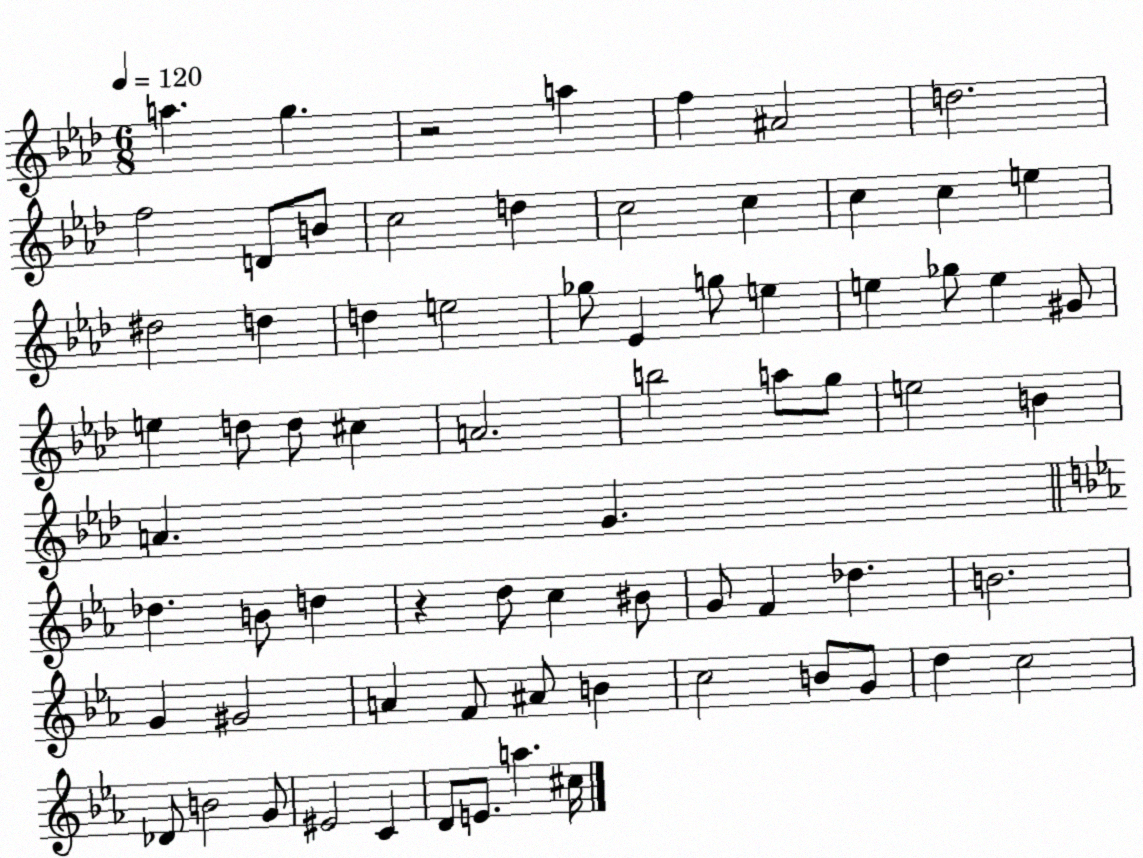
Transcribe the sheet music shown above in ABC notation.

X:1
T:
M:6/8
L:1/8
Q:1/4=120
K:Ab
=a3 g3 | z4 =a2 | f2 ^A4 | =d6 |
f4 =D =B | c4 =d2 | c4 c2 | c2 c2 =e2 |
^d4 =d2 | =d2 =e4 | _g E2 =g =e2 | =e2 _g =e2 ^G |
=e2 =d =d ^c2 | =A6 | =b4 =a g | =e4 =B2 |
=A3 G3 ||
K:Eb
_d3 =B =d2 | z2 d c2 ^B | G F2 _d3 | =B6 |
G2 ^G4 | =A2 F ^A =B2 | c4 =B G | d2 c4 |
_D =B4 G | ^E4 C2 | D =E3/2 =a3 ^c/2 |]